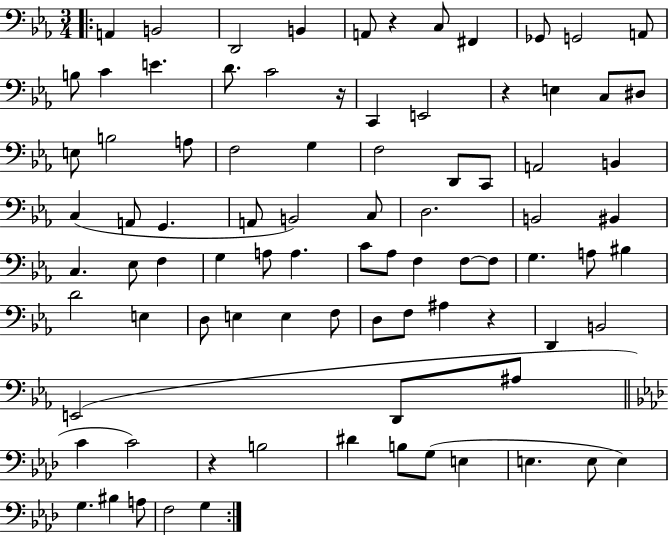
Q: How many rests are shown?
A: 5